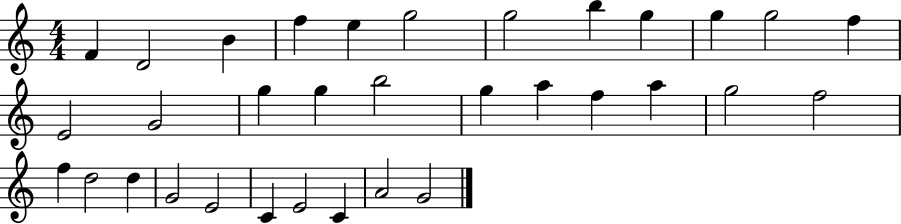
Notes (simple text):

F4/q D4/h B4/q F5/q E5/q G5/h G5/h B5/q G5/q G5/q G5/h F5/q E4/h G4/h G5/q G5/q B5/h G5/q A5/q F5/q A5/q G5/h F5/h F5/q D5/h D5/q G4/h E4/h C4/q E4/h C4/q A4/h G4/h